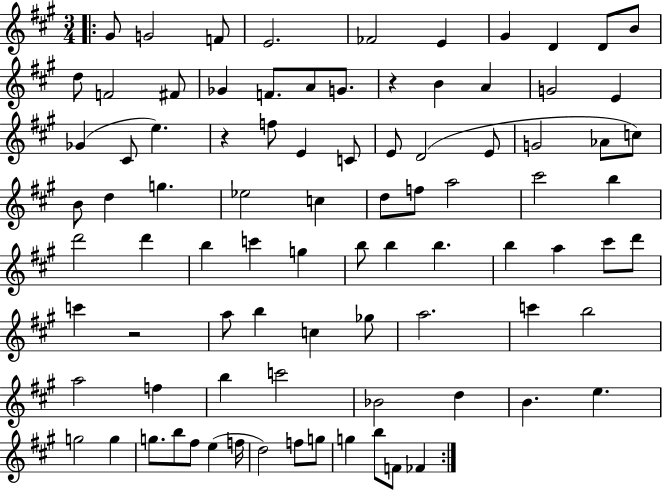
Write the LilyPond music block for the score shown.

{
  \clef treble
  \numericTimeSignature
  \time 3/4
  \key a \major
  \repeat volta 2 { \bar ".|:" gis'8 g'2 f'8 | e'2. | fes'2 e'4 | gis'4 d'4 d'8 b'8 | \break d''8 f'2 fis'8 | ges'4 f'8. a'8 g'8. | r4 b'4 a'4 | g'2 e'4 | \break ges'4( cis'8 e''4.) | r4 f''8 e'4 c'8 | e'8 d'2( e'8 | g'2 aes'8 c''8) | \break b'8 d''4 g''4. | ees''2 c''4 | d''8 f''8 a''2 | cis'''2 b''4 | \break d'''2 d'''4 | b''4 c'''4 g''4 | b''8 b''4 b''4. | b''4 a''4 cis'''8 d'''8 | \break c'''4 r2 | a''8 b''4 c''4 ges''8 | a''2. | c'''4 b''2 | \break a''2 f''4 | b''4 c'''2 | bes'2 d''4 | b'4. e''4. | \break g''2 g''4 | g''8. b''8 fis''8 e''4( f''16 | d''2) f''8 g''8 | g''4 b''8 f'8 fes'4 | \break }
}